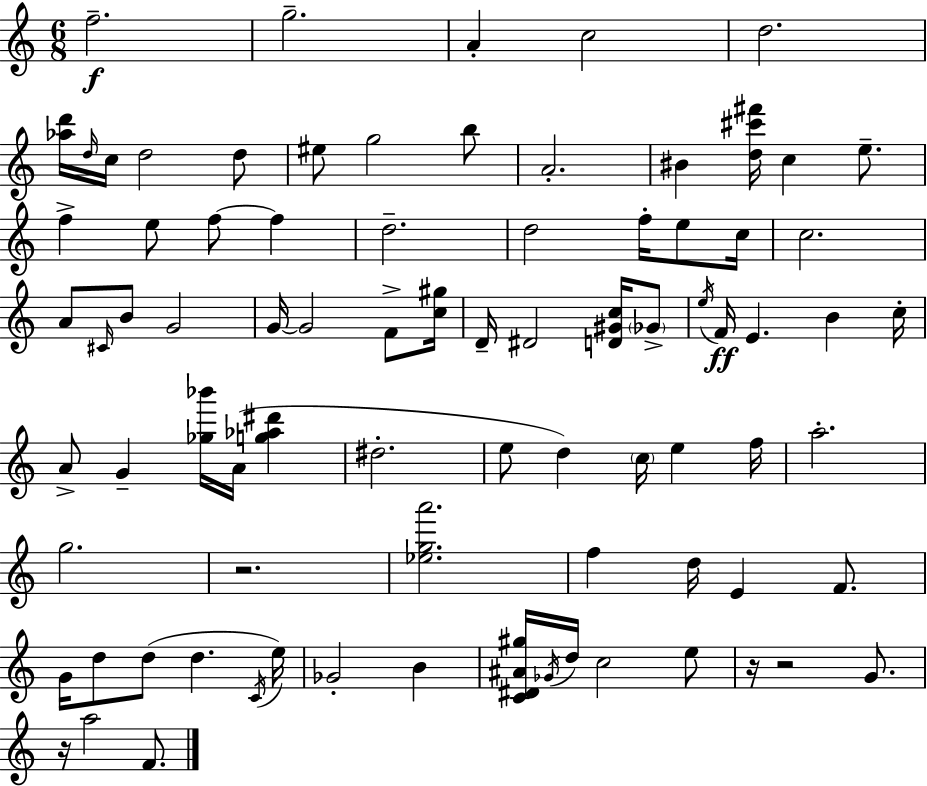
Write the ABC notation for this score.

X:1
T:
M:6/8
L:1/8
K:Am
!f!!tenuto!f6 | !tenuto!g6 | .A2 c4 | d6 |
[_ad']/2 {d/2} c/2 d4 d | ^e g4 b | .A6 | ^B2 [d^c'^f']/2 =c2 !tenuto!e3/2 |
!accent!f2 e f- f2 | !tenuto!d6 | d4 .f/2 e c/2 | c6 |
A {^C/2} B G4 | G/2- G4 !accent!F [c^g]/2 | !tenuto!D/2 ^D4 [=D^Gc]/2 !accent!_G | {/e/2} !ff!F/2 E3 B2 .c/2 |
!accent!A !tenuto!G2 [_g_b']/2 (A/2 [=g_a^d']2 | .^d6 | e d2) c/2 e2 f/2 | .a6 |
g6 | z6 | [_ega']6 | f2 d/2 E2 F3/2 |
G/2 d (d d3 {/C/2} e/2) | ._G4 B2 | [C^D^A^g]/2 {/_G/2} =d/2 c4 e | z/2 z4 G3/2 |
z/2 a4 F3/2 |]